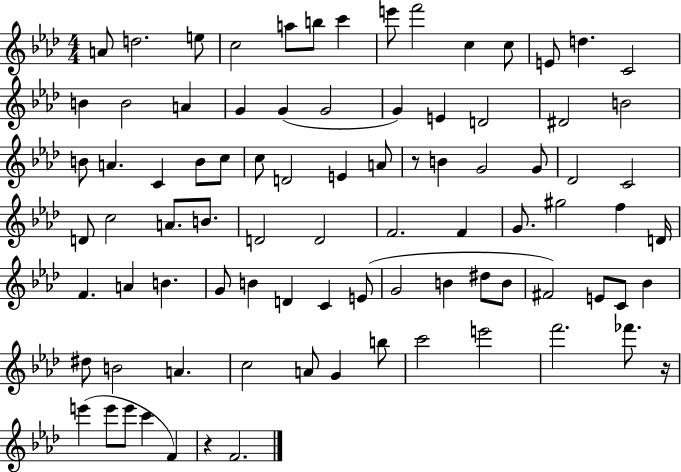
A4/e D5/h. E5/e C5/h A5/e B5/e C6/q E6/e F6/h C5/q C5/e E4/e D5/q. C4/h B4/q B4/h A4/q G4/q G4/q G4/h G4/q E4/q D4/h D#4/h B4/h B4/e A4/q. C4/q B4/e C5/e C5/e D4/h E4/q A4/e R/e B4/q G4/h G4/e Db4/h C4/h D4/e C5/h A4/e. B4/e. D4/h D4/h F4/h. F4/q G4/e. G#5/h F5/q D4/s F4/q. A4/q B4/q. G4/e B4/q D4/q C4/q E4/e G4/h B4/q D#5/e B4/e F#4/h E4/e C4/e Bb4/q D#5/e B4/h A4/q. C5/h A4/e G4/q B5/e C6/h E6/h F6/h. Fb6/e. R/s E6/q E6/e E6/e C6/q F4/q R/q F4/h.